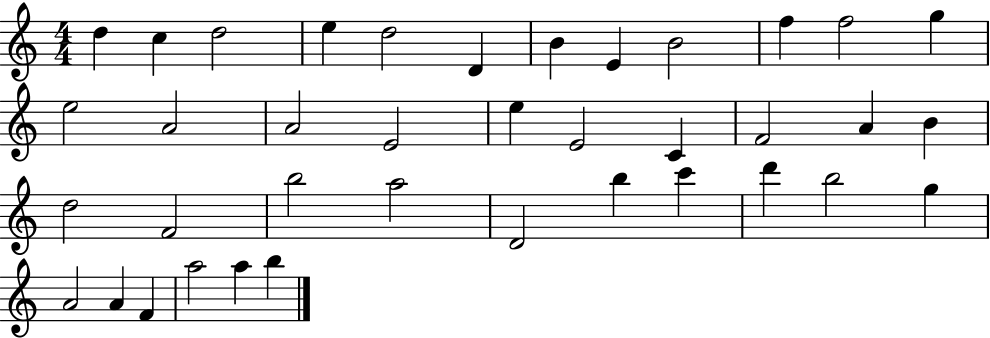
X:1
T:
M:4/4
L:1/8
K:C
d2 c2 d4 | e2 d4 D2 | B2 E2 B4 | f2 f4 g2 |
e4 A4 | A4 E4 | e2 E4 C2 | F4 A2 B2 |
d4 F4 | b4 a4 | D4 b2 c'2 | d'2 b4 g2 |
A4 A2 F2 | a4 a2 b2 |]